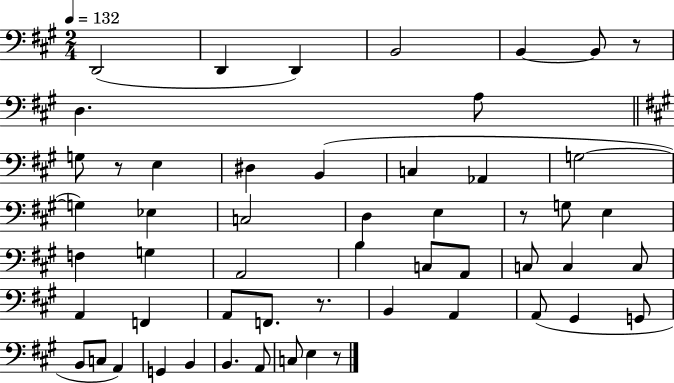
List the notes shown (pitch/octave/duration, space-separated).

D2/h D2/q D2/q B2/h B2/q B2/e R/e D3/q. A3/e G3/e R/e E3/q D#3/q B2/q C3/q Ab2/q G3/h G3/q Eb3/q C3/h D3/q E3/q R/e G3/e E3/q F3/q G3/q A2/h B3/q C3/e A2/e C3/e C3/q C3/e A2/q F2/q A2/e F2/e. R/e. B2/q A2/q A2/e G#2/q G2/e B2/e C3/e A2/q G2/q B2/q B2/q. A2/e C3/e E3/q R/e